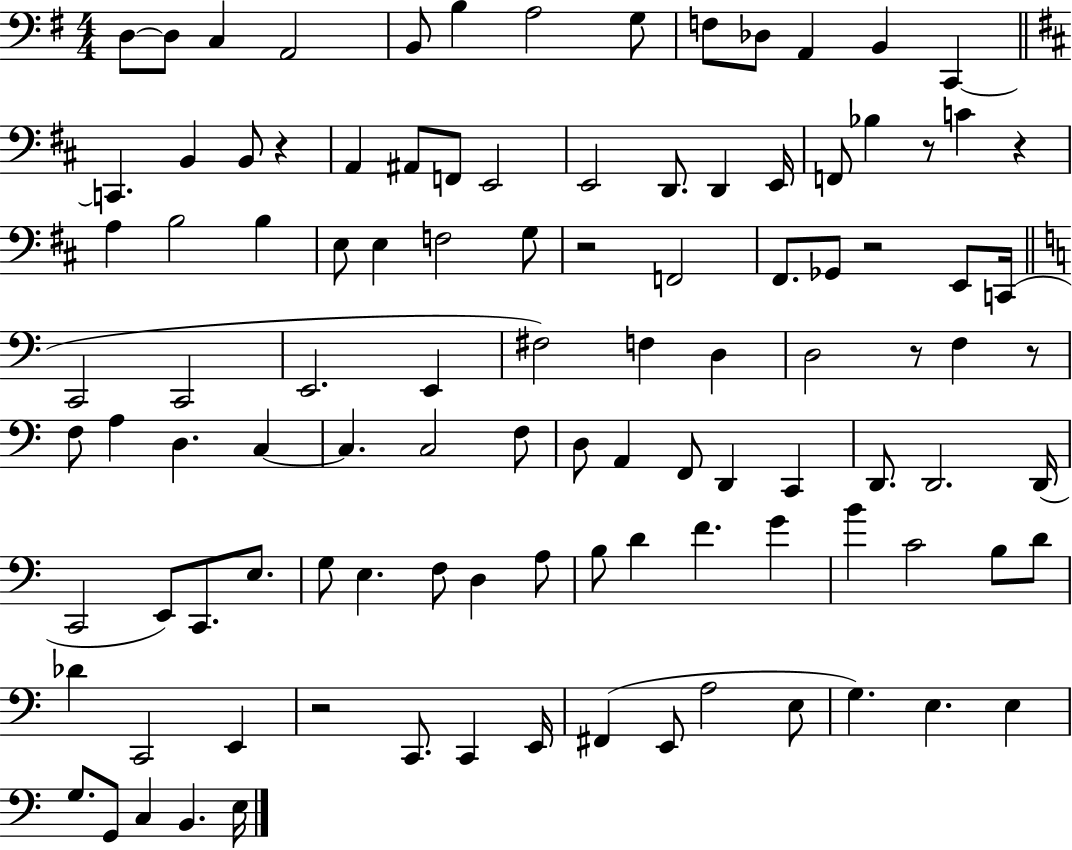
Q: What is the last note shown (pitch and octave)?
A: E3